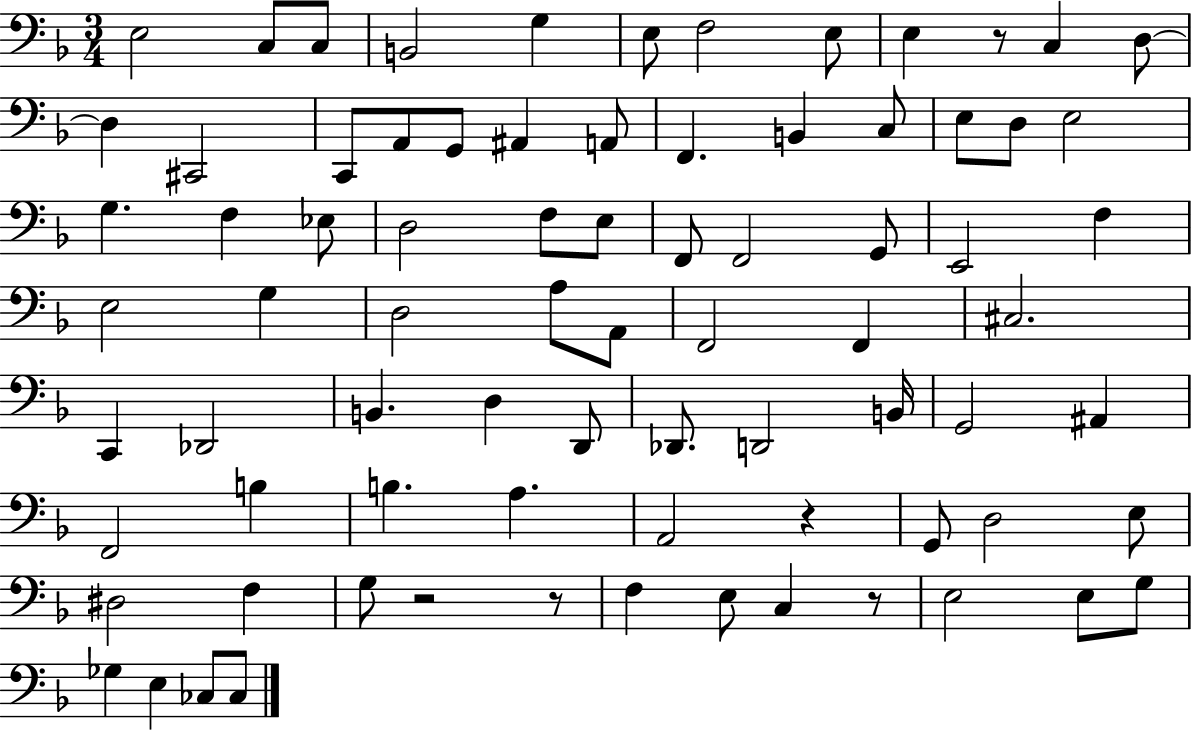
E3/h C3/e C3/e B2/h G3/q E3/e F3/h E3/e E3/q R/e C3/q D3/e D3/q C#2/h C2/e A2/e G2/e A#2/q A2/e F2/q. B2/q C3/e E3/e D3/e E3/h G3/q. F3/q Eb3/e D3/h F3/e E3/e F2/e F2/h G2/e E2/h F3/q E3/h G3/q D3/h A3/e A2/e F2/h F2/q C#3/h. C2/q Db2/h B2/q. D3/q D2/e Db2/e. D2/h B2/s G2/h A#2/q F2/h B3/q B3/q. A3/q. A2/h R/q G2/e D3/h E3/e D#3/h F3/q G3/e R/h R/e F3/q E3/e C3/q R/e E3/h E3/e G3/e Gb3/q E3/q Cb3/e Cb3/e